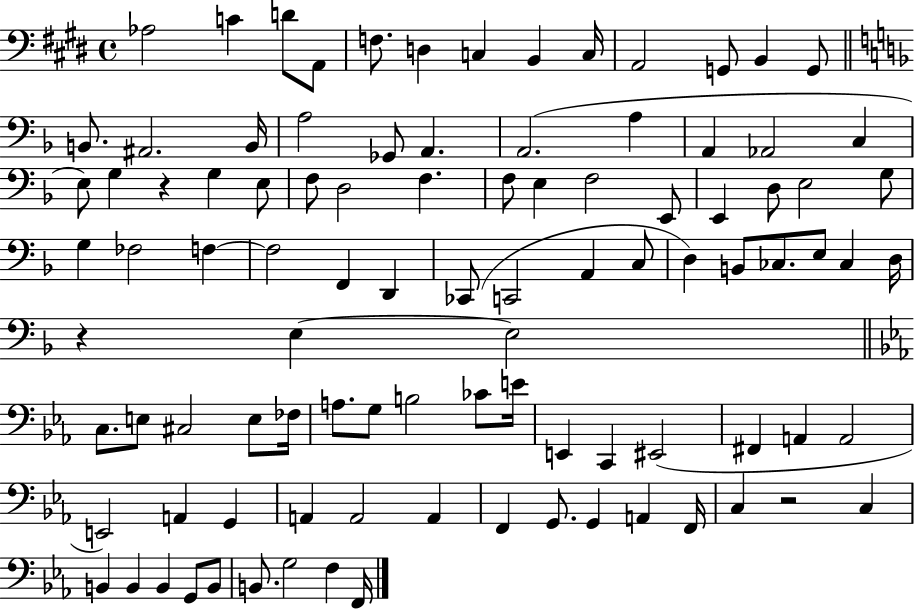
X:1
T:
M:C
L:1/8
K:E clef=bass
_A,4 =C2 =D =A,, | =F,3/2 =D,2 =C,2 B,,2 =C,/2 | A,,4 =G,, B,,2 =G,, ||
K:F clef=bass
=B,,3/2 ^A,,6 =B,,/2 | A,4 _G,, A,,3 | (A,,6 A,2 | A,,2 _A,,4 C,2 |
E,) G,2 z2 G,2 E, | F, D,4 F,3 | F, E,2 F,4 E,, | E,,2 D, E,4 G, |
G,2 _F,4 =F,2- | F,4 F,,2 D,,2 | (_C,, =C,,4 A,,2 =C, | D,2) =B,, _C,3/2 E, _C,2 D,/2 |
z2 E,2- E,4 ||
K:Cm clef=bass
C,3/2 =E, ^C,4 =E, _F,/2 | =A,3/2 G, =B,4 _C =E/2 | =E,,2 C,,2 (^E,,4 | ^F,,2 =A,,2 =A,,4 |
=E,,4) =A,,2 G,,2 | =A,,2 =A,,4 =A,,2 | F,,2 G,,3/2 G,,2 =A,,2 F,,/2 | C,2 z4 C,2 |
=B,,2 =B,,2 =B,,2 G,, =B,, | =B,,3/2 G,4 F,2 F,,/2 |]